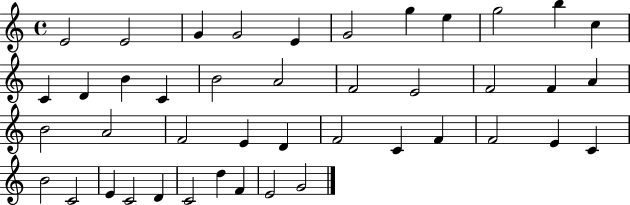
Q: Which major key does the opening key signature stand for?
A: C major